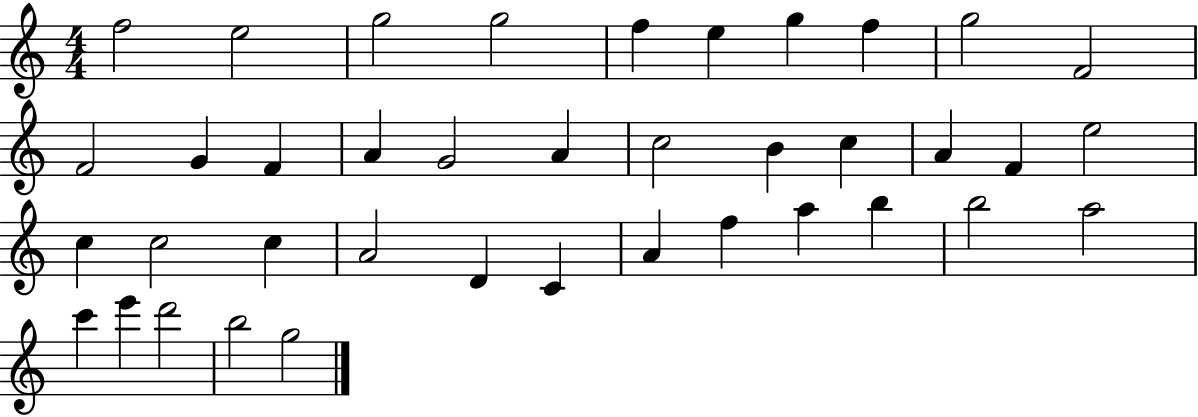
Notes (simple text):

F5/h E5/h G5/h G5/h F5/q E5/q G5/q F5/q G5/h F4/h F4/h G4/q F4/q A4/q G4/h A4/q C5/h B4/q C5/q A4/q F4/q E5/h C5/q C5/h C5/q A4/h D4/q C4/q A4/q F5/q A5/q B5/q B5/h A5/h C6/q E6/q D6/h B5/h G5/h